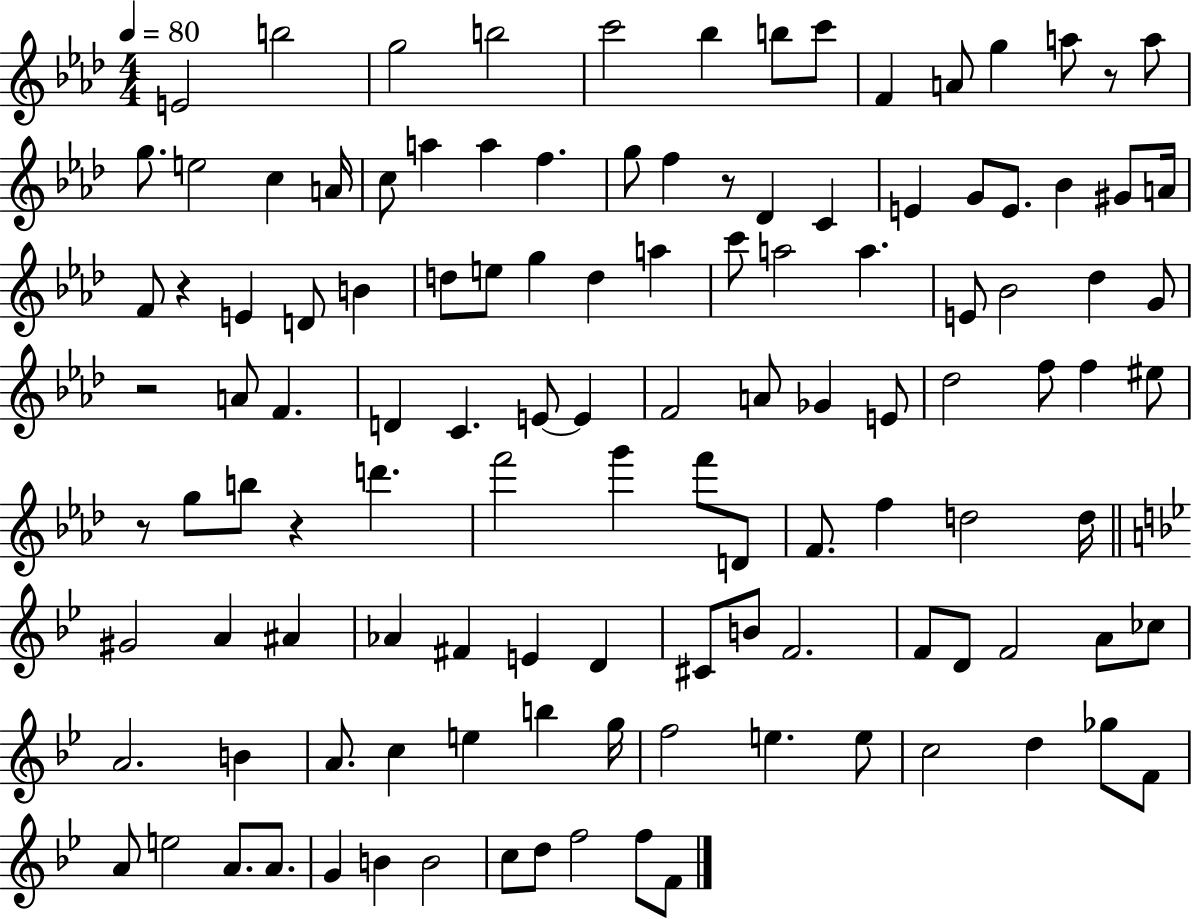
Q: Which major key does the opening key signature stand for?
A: Ab major